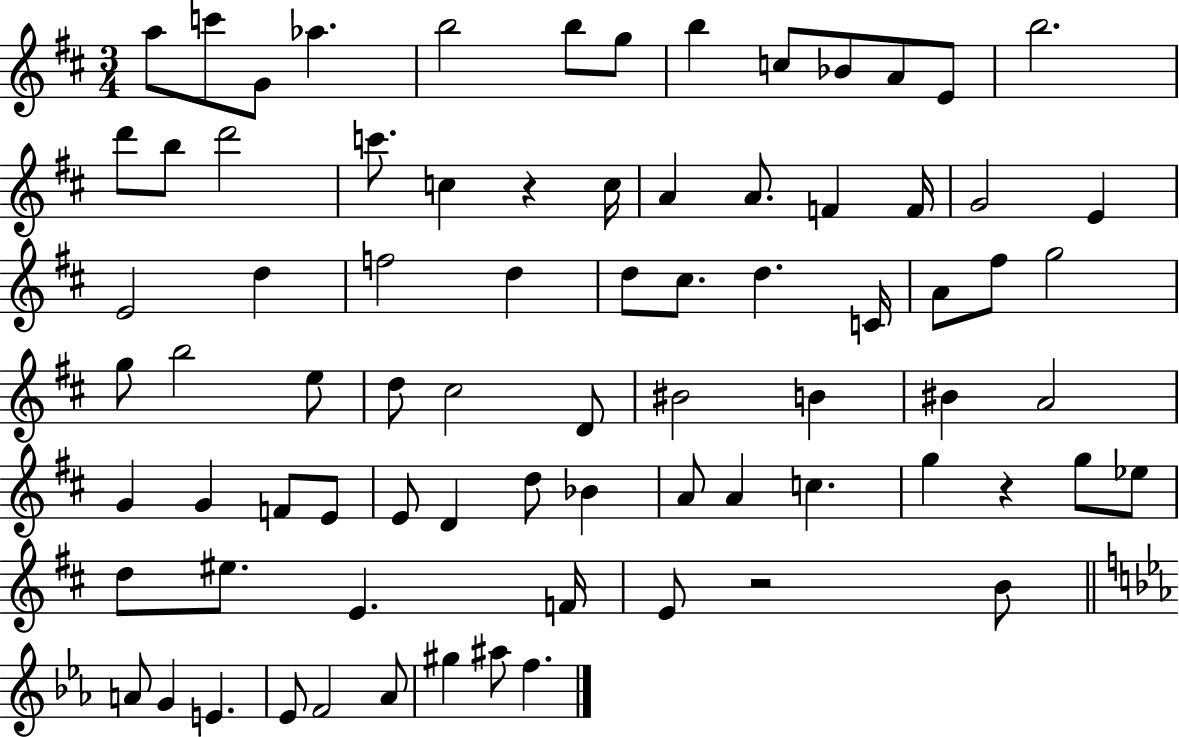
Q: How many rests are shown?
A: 3